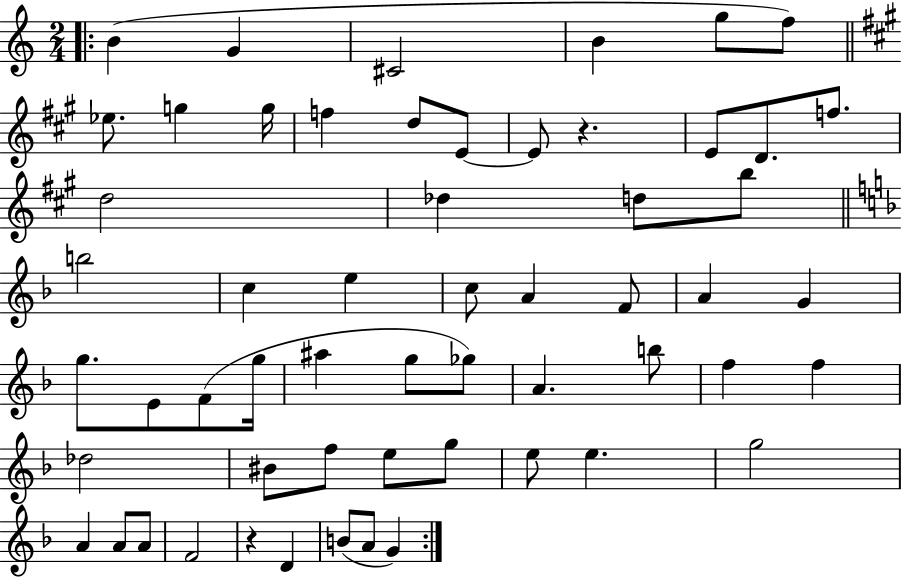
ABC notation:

X:1
T:
M:2/4
L:1/8
K:C
|: (B2 G2 | ^C4 | B2 g f) ||
K:A
_e3/2 =g2 =g/2 | =f2 d E- | E z3 | E D3/2 =f3/2 |
d4 | _d2 =d b ||
K:F
=b4 | c2 e2 | c A2 F | A2 G2 |
g3/2 E (F g/2 | ^a2 g _g) | A3 =b | f2 f2 |
_d4 | ^B f e g | e e3 | g4 |
A2 A A | F4 | z2 D2 | (=B A G2) :|